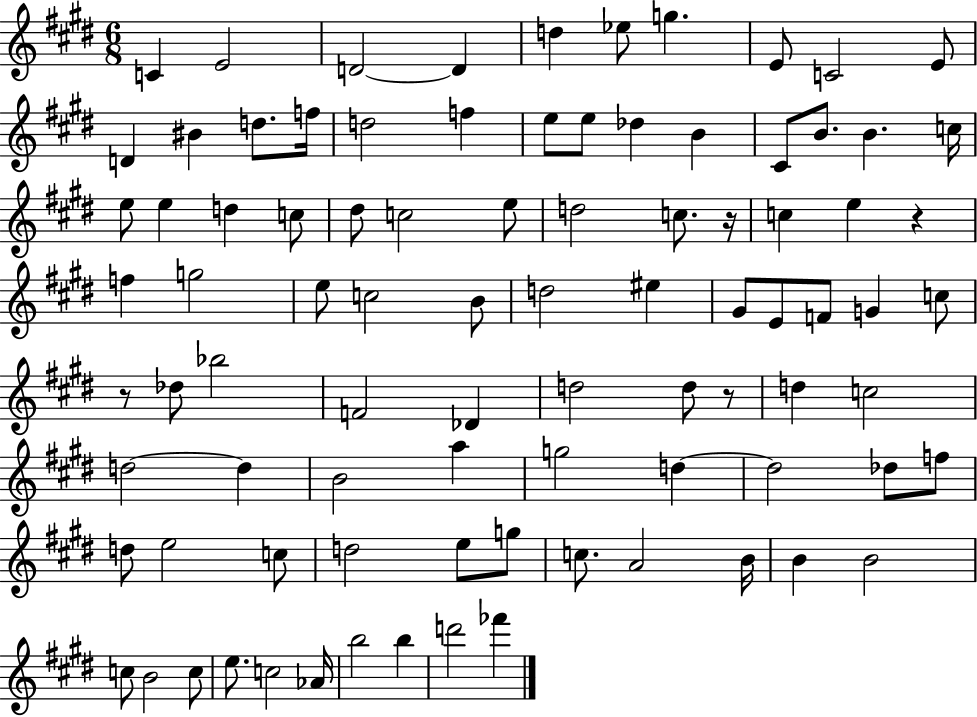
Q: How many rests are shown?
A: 4